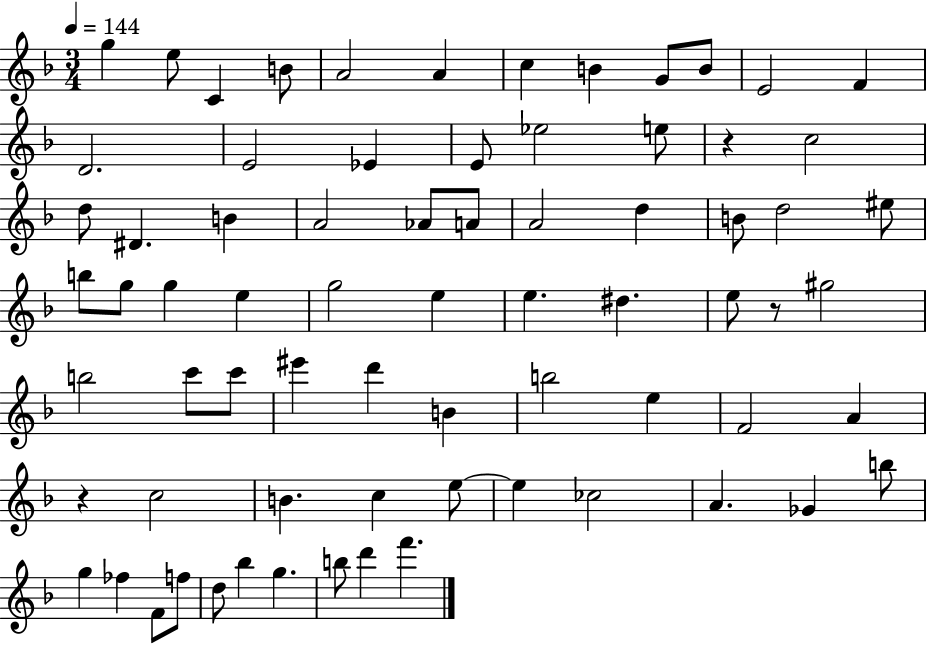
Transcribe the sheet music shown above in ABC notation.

X:1
T:
M:3/4
L:1/8
Q:1/4=144
K:F
g2 e C2 =B | A4 A2 | c2 =B2 G =B | E4 F2 |
D6 | E4 _E2 | E _e4 =e | z2 c4 |
d ^D3 =B2 | A4 _A =A | A4 d2 | =B d4 ^e |
=b g g2 e2 | g4 e2 | e3 ^d3 | e z ^g4 |
=b4 c' c' | ^e'2 d'2 =B2 | =b4 e2 | F4 A2 |
z2 c4 | =B3 c2 e- | e2 _c4 | A3 _G2 =b |
g2 _f2 =F =f | d b2 g3 | =b d'2 f'3 |]